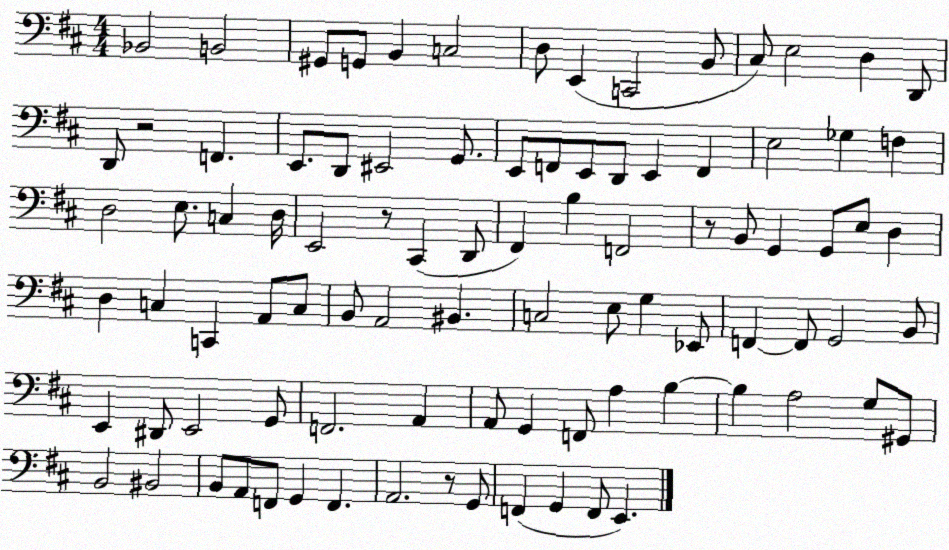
X:1
T:
M:4/4
L:1/8
K:D clef=bass
_B,,4 =B,,4 | ^G,, =G,, B,,2 =C,4 | D, (E,,2 =C,,4 B,, | C,) E,4 D,2 D,, |
D,, z4 =F,,3 | E,,3/2 D,, ^E,,4 G,,3/2 | E,, =F,, E,, D,, E,,2 =F,,2 | E,4 _G,2 =F,2 |
D,4 E,3/2 =C,2 D,/2 | E,,4 z (C,,2 D,, | F,,2) B,2 =F,,4 | z B,, G,,2 G,, E, D,2 |
D,2 =C,2 =C,,2 A,, =C, | B,, A,,4 ^B,,3 | =C,4 E, G,2 _E,, | =F,,2- =F,, G,,4 B,, |
E,,2 ^D,, E,,4 G,, | =F,,6 A,,2 | A,, G,,2 =F,, A,2 B,2- | B,2 A,4 G, ^G,, |
B,,4 ^B,,4 | B,, A,, =F,, G,,2 =F,,3 | A,,6 z G,, | (=F,,2 G,,2 =F,, E,,3) |]